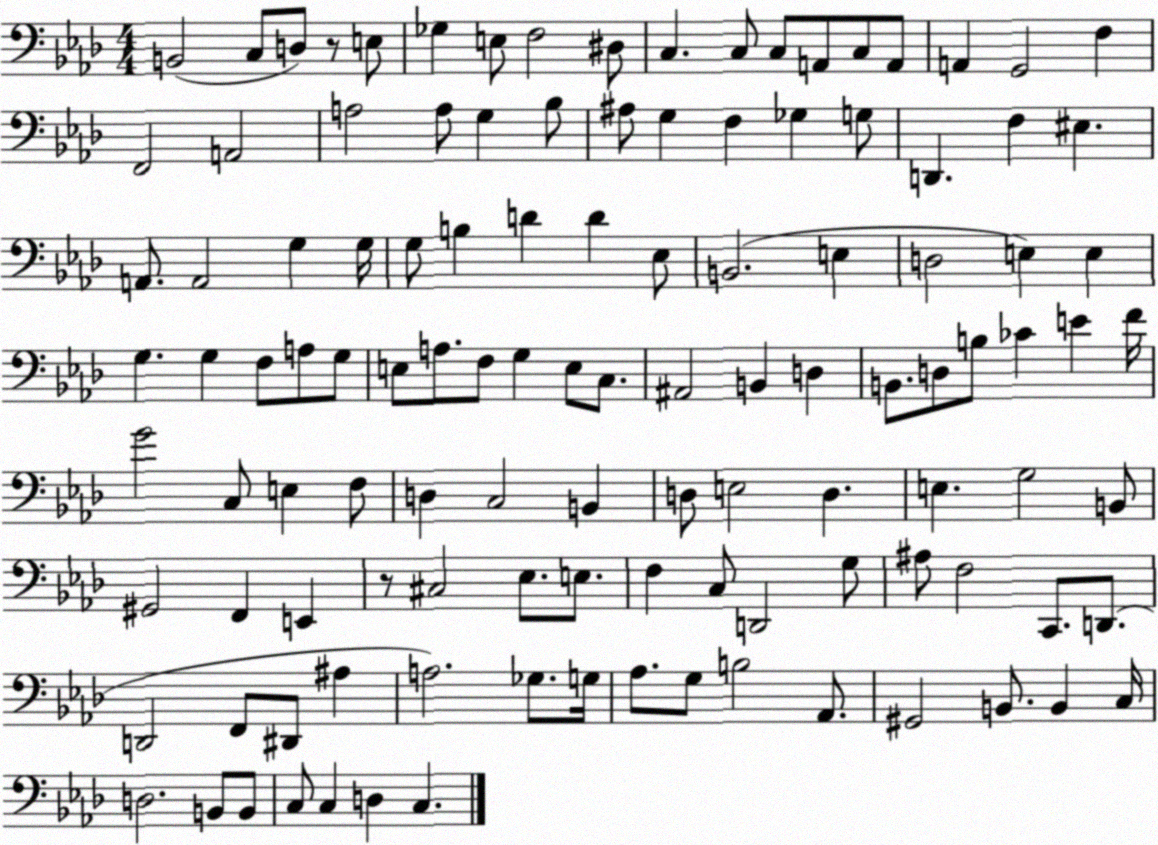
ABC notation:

X:1
T:
M:4/4
L:1/8
K:Ab clef=bass
(=B,,4 C, =D,) z =E, | _G,2 =E, F,4 ^D, | C,3 C, C, =A,, C, =A,, | =A,,2 G,,4 F,2 |
F,,4 =A,,4 | =A,4 =A, G,2 B, | ^A, G,2 F,2 _G,2 =G, | =D,,3 F,2 ^E,3 |
=A,,3/2 =A,,4 G,2 G,/2 | G, =B,2 =D2 =D2 E, | (=B,,6 =E,2 | =D,4 =E,2) =E,2 |
G,3 G,2 F, =A, G, | =E, =A,3/2 F, G,2 =E, C,3/2 | ^A,,4 =B,,2 =D,2 | =B,,3/2 =D, =B, _C2 =E2 F/2 |
G4 C, =E,2 F, | =D,2 C,4 =B,,2 | =D, =E,4 =D,3 | =E,3 G,4 =B,, |
^G,,4 F,,2 =E,,2 | z ^C,4 E,3/2 =E,3/2 | F,2 C, =D,,4 G, | ^A, F,4 C,,3/2 (=D,,3/2 |
=D,,4 F,, ^D,, ^A,2 | =A,6) _G,3/2 =G,/2 | A,3/2 G, =B,4 A,,3/2 | ^G,,4 =B,,3/2 =B,,2 C,/2 |
=D,6 =B,, =B,, | C, C,2 =D,2 C,3 |]